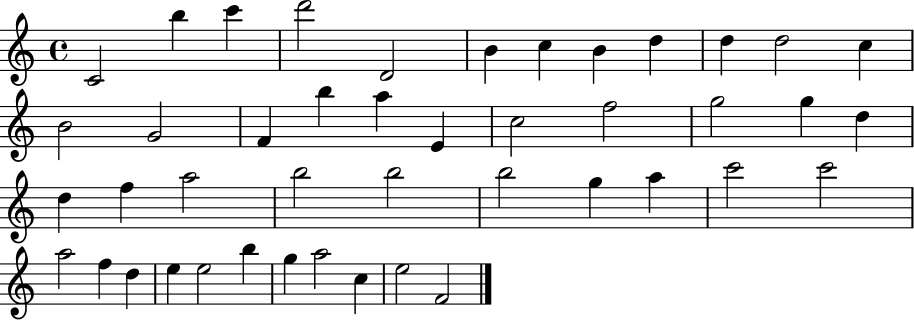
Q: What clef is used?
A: treble